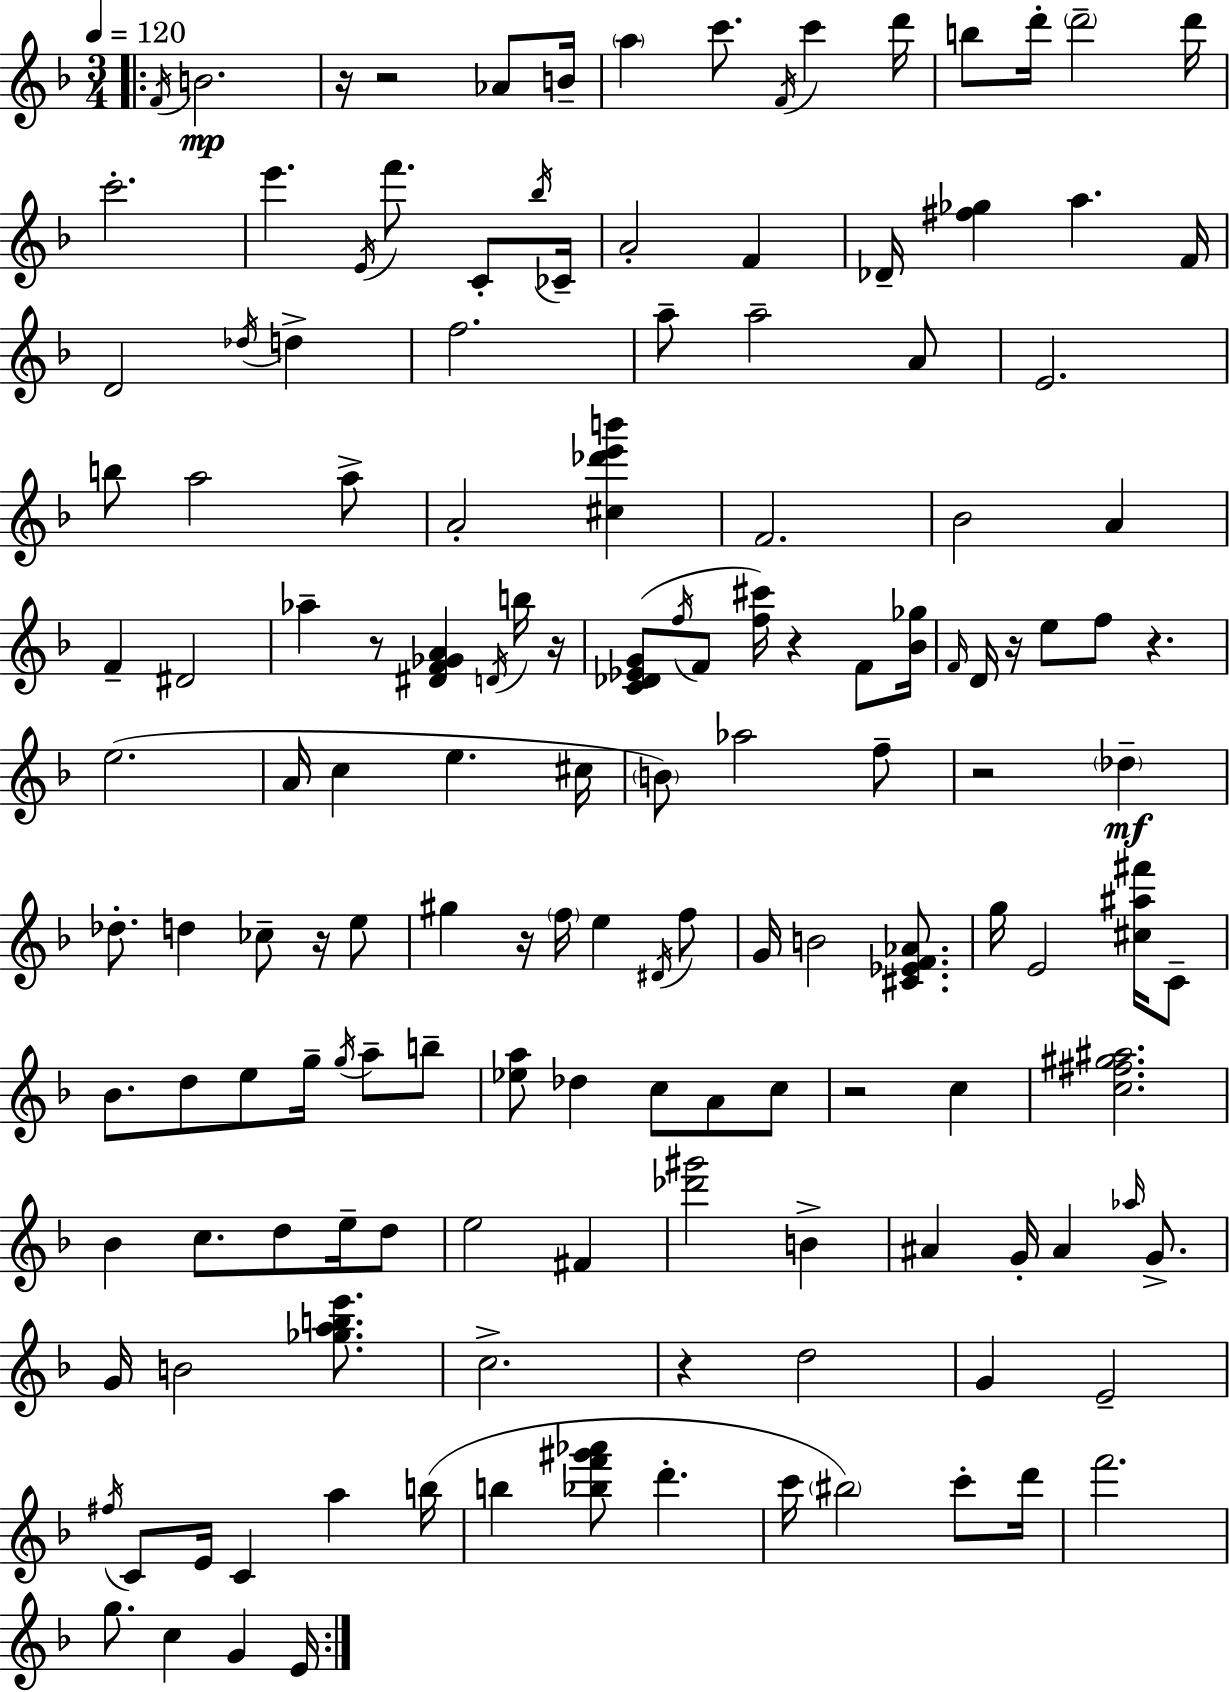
{
  \clef treble
  \numericTimeSignature
  \time 3/4
  \key f \major
  \tempo 4 = 120
  \repeat volta 2 { \bar ".|:" \acciaccatura { f'16 }\mp b'2. | r16 r2 aes'8 b'16-- | \parenthesize a''4 c'''8. \acciaccatura { f'16 } c'''4 d'''16 | b''8 d'''16-. \parenthesize d'''2-- d'''16 | \break c'''2.-. | e'''4. \acciaccatura { e'16 } f'''8. c'8-. \acciaccatura { bes''16 } ces'16-- | a'2-. f'4 | des'16-- <fis'' ges''>4 a''4. f'16 | \break d'2 \acciaccatura { des''16 } d''4-> | f''2. | a''8-- a''2-- a'8 | e'2. | \break b''8 a''2 a''8-> | a'2-. <cis'' des''' e''' b'''>4 | f'2. | bes'2 a'4 | \break f'4-- dis'2 | aes''4-- r8 <dis' f' ges' a'>4 \acciaccatura { d'16 } b''16 r16 | <c' des' ees' g'>8( \acciaccatura { f''16 } f'8 <f'' cis'''>16) r4 f'8 <bes' ges''>16 | \grace { f'16 } d'16 r16 e''8 f''8 r4. | \break e''2.( | a'16 c''4 e''4. cis''16 | \parenthesize b'8) aes''2 f''8-- | r2 \parenthesize des''4--\mf | \break des''8.-. d''4 ces''8-- r16 e''8 | gis''4 r16 \parenthesize f''16 e''4 \acciaccatura { dis'16 } f''8 | g'16 b'2 <cis' ees' f' aes'>8. | g''16 e'2 <cis'' ais'' fis'''>16 c'8-- | \break bes'8. d''8 e''8 g''16-- \acciaccatura { g''16 } a''8-- b''8-- | <ees'' a''>8 des''4 c''8 a'8 c''8 | r2 c''4 | <c'' fis'' gis'' ais''>2. | \break bes'4 c''8. d''8 e''16-- d''8 | e''2 fis'4 | <des''' gis'''>2 b'4-> | ais'4 g'16-. ais'4 \grace { aes''16 } g'8.-> | \break g'16 b'2 <ges'' a'' b'' e'''>8. | c''2.-> | r4 d''2 | g'4 e'2-- | \break \acciaccatura { fis''16 } c'8 e'16 c'4 a''4 b''16( | b''4 <bes'' f''' gis''' aes'''>8 d'''4.-. | c'''16 \parenthesize bis''2) c'''8-. d'''16 | f'''2. | \break g''8. c''4 g'4 e'16 | }
}